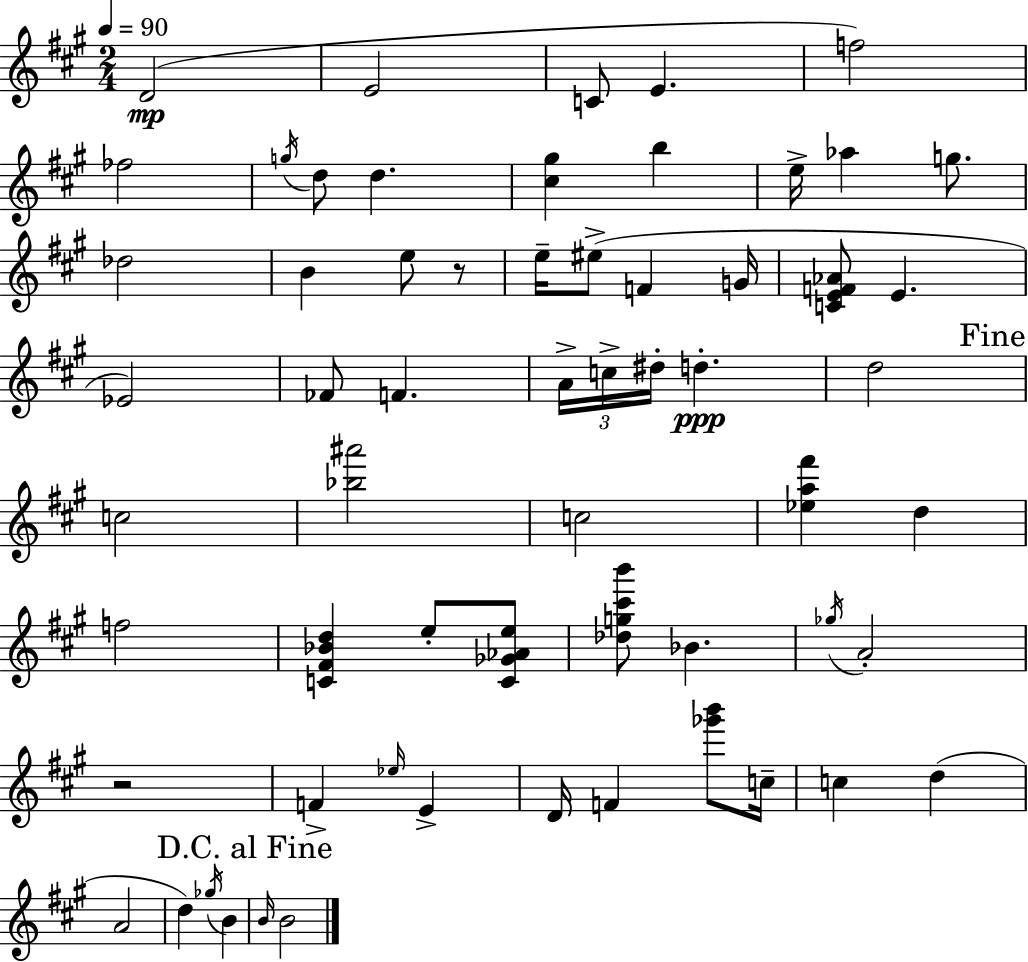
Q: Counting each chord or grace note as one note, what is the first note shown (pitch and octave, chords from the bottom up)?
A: D4